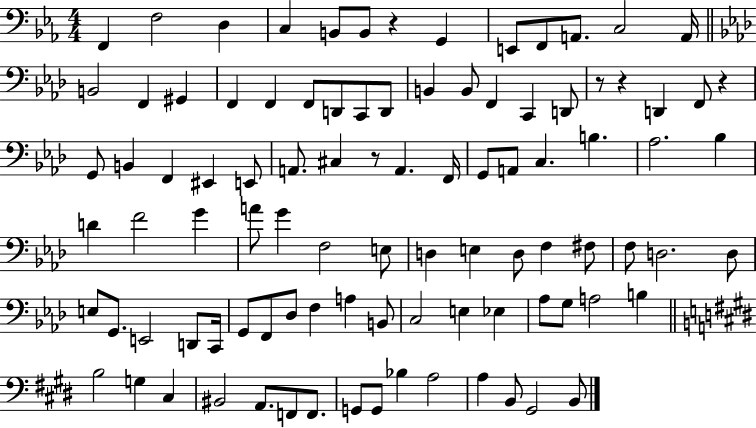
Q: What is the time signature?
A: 4/4